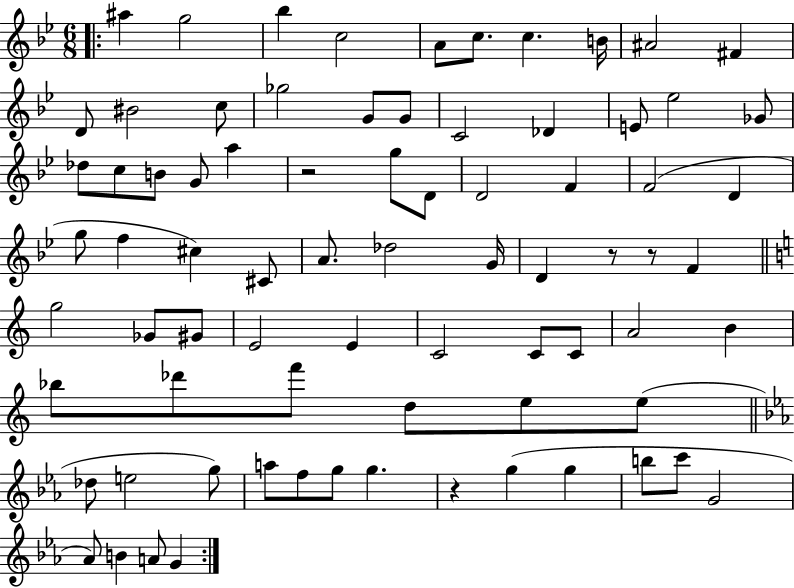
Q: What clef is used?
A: treble